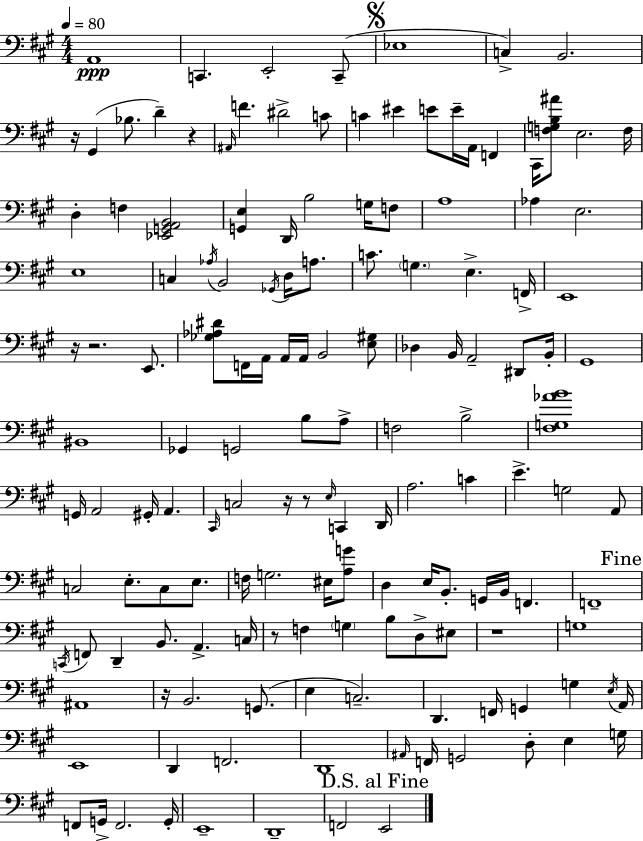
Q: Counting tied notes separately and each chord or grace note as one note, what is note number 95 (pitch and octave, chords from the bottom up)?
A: G2